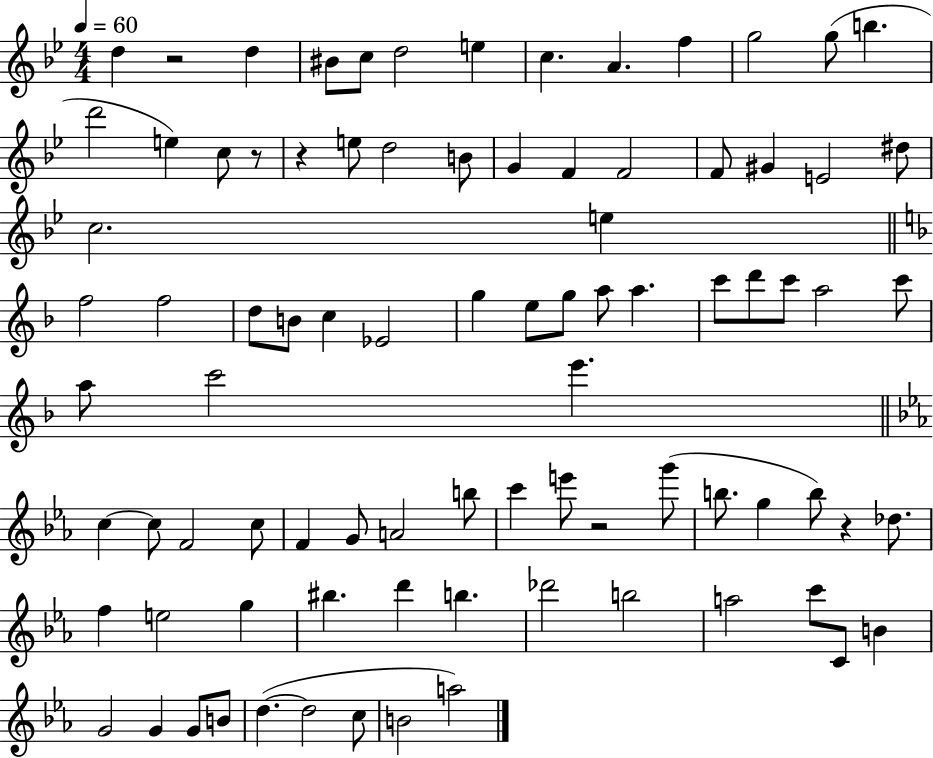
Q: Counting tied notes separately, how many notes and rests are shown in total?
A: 87